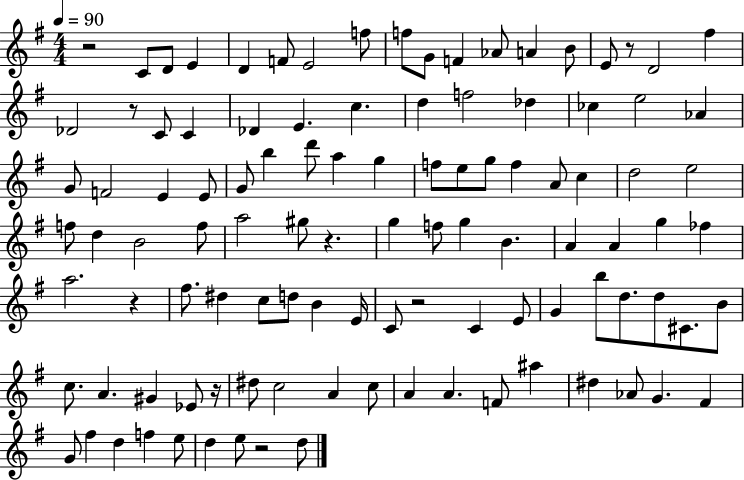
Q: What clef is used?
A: treble